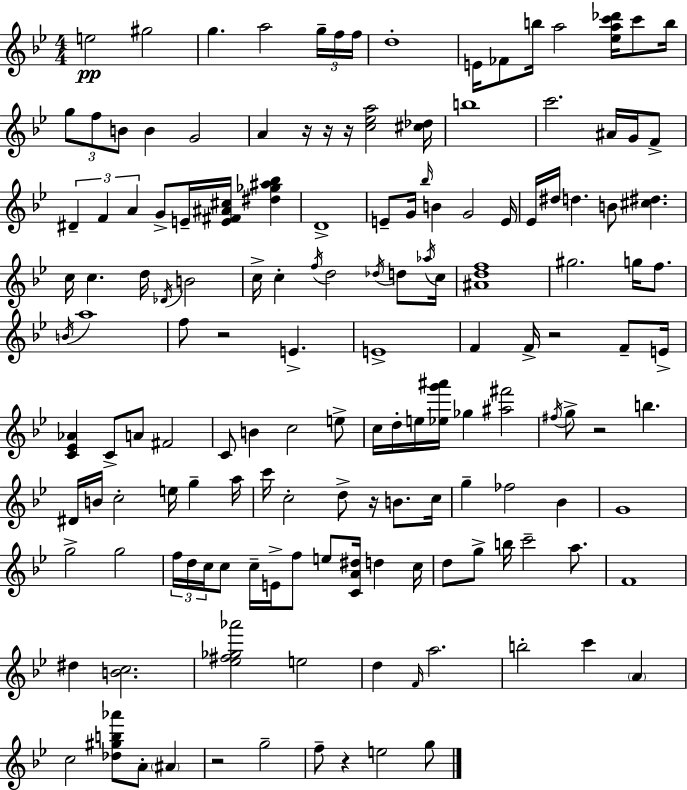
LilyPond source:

{
  \clef treble
  \numericTimeSignature
  \time 4/4
  \key g \minor
  e''2\pp gis''2 | g''4. a''2 \tuplet 3/2 { g''16-- f''16 f''16 } | d''1-. | e'16 fes'8 b''16 a''2 <ees'' a'' c''' des'''>16 c'''8 b''16 | \break \tuplet 3/2 { g''8 f''8 b'8 } b'4 g'2 | a'4 r16 r16 r16 <c'' ees'' a''>2 <cis'' des''>16 | b''1 | c'''2. ais'16 g'16 f'8-> | \break \tuplet 3/2 { dis'4-- f'4 a'4 } g'8-> e'16-- <e' fis' ais' cis''>16 <dis'' ges'' ais'' bes''>4 | d'1-> | e'8-- g'16 \grace { bes''16 } b'4 g'2 e'16 | ees'16 dis''16 d''4. b'8 <cis'' dis''>4. | \break c''16 c''4. d''16 \acciaccatura { des'16 } b'2 | c''16-> c''4-. \acciaccatura { f''16 } d''2 \acciaccatura { des''16 } d''8 \acciaccatura { aes''16 } c''16 | <ais' d'' f''>1 | gis''2. g''16 f''8. | \break \acciaccatura { b'16 } a''1 | f''8 r2 e'4.-> | e'1-> | f'4 f'16-> r2 f'8-- e'16-> | \break <c' ees' aes'>4 c'8-> a'8 fis'2 | c'8 b'4 c''2 e''8-> | c''16 d''16-. e''16 <ees'' g''' ais'''>16 ges''4 <ais'' fis'''>2 | \acciaccatura { fis''16 } g''8-> r2 b''4. | \break dis'16 b'16 c''2-. e''16 g''4-- a''16 | c'''16 c''2-. d''8-> r16 b'8. c''16 | g''4-- fes''2 bes'4 | g'1 | \break g''2-> g''2 | \tuplet 3/2 { f''16 d''16 c''16 } c''8 c''16-- e'16-> f''8 e''8 <c' a' dis''>16 d''4 c''16 | d''8 g''8-> b''16 c'''2-- a''8. | f'1 | \break dis''4 <b' c''>2. | <ees'' fis'' ges'' aes'''>2 e''2 | d''4 \grace { f'16 } a''2. | b''2-. c'''4 \parenthesize a'4 | \break c''2 <des'' gis'' b'' aes'''>8 a'8-. \parenthesize ais'4 | r2 g''2-- | f''8-- r4 e''2 g''8 | \bar "|."
}